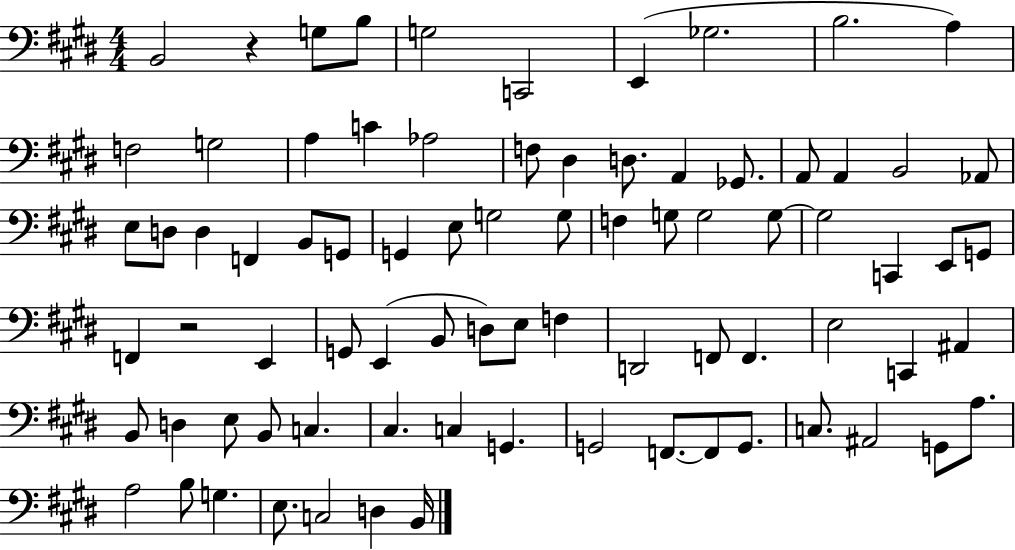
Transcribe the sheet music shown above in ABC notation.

X:1
T:
M:4/4
L:1/8
K:E clef=bass
B,,4 z2 =G, B, | =G,4 =C,,4 | (E,,2 _G,6 | B,6 A,2) |
=F,4 =G,4 | A,2 =C2 _A,4 | =F, D,2 =D,3/2 A,,2 _G,,3/2 | A,, A,,2 B,,4 _A,, |
E, =D, =D,2 =F,,2 B,, =G,, | =G,,2 E, =G,4 =G, | =F,2 =G, =G,4 =G,- | =G,4 =C,,2 E,, =G,, |
=F,,2 z4 E,,2 | =G,, (E,,2 B,, =D,) E, =F,2 | =D,,4 =F,, =F,,3 | E,4 =C,,2 ^A,,2 |
B,, =D,2 E, B,, =C,3 | C,3 =C,2 =G,,3 | =G,,4 =F,,3/2- =F,, =G,,3/2 | =C,3/2 ^A,,4 =G,, =A,3/2 |
A,4 B, =G,3 | E,3/2 =C,4 =D,2 B,,/2 |]